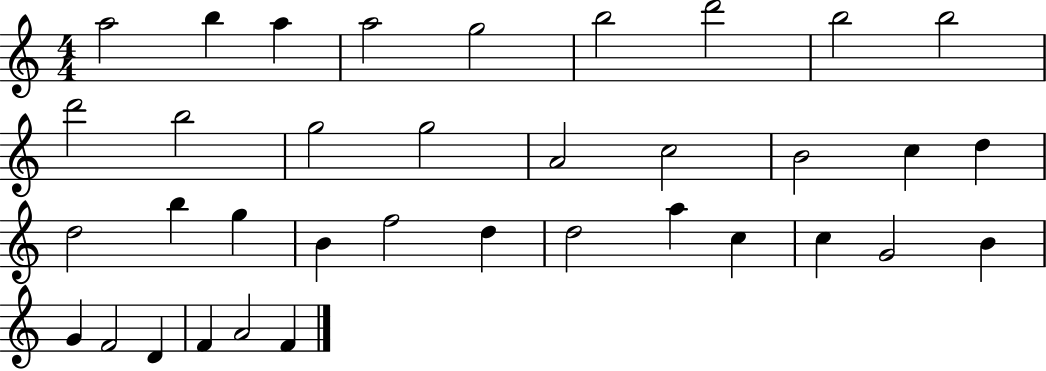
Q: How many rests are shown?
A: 0